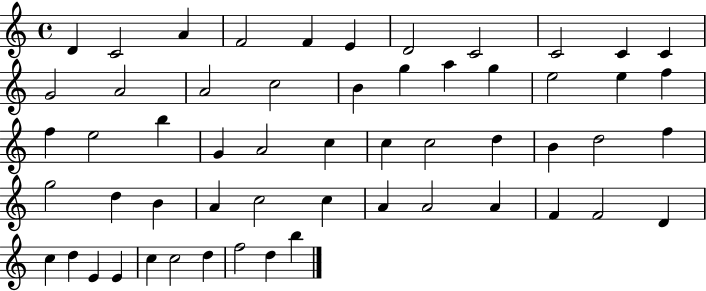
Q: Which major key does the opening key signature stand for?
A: C major